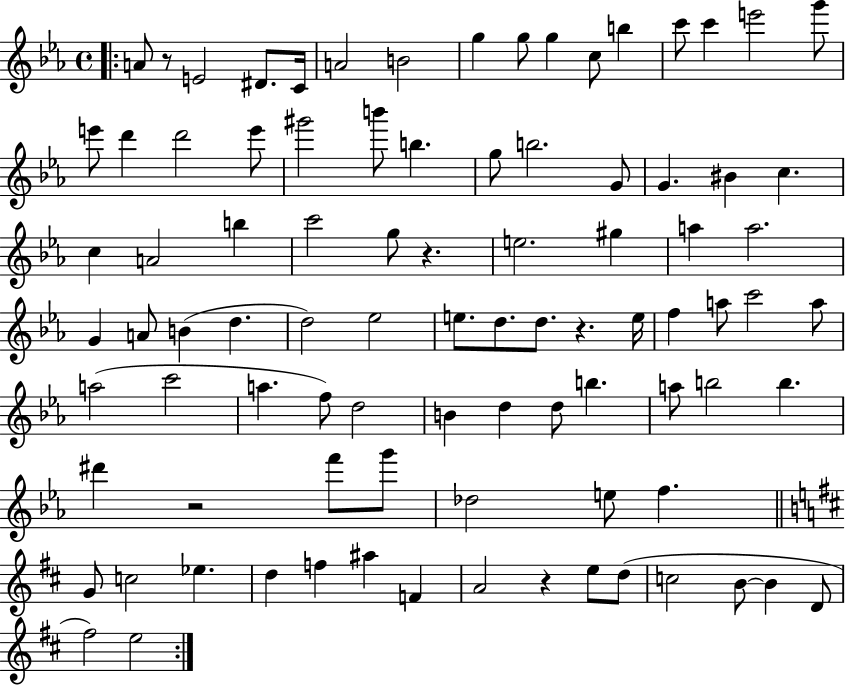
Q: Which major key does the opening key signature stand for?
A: Eb major